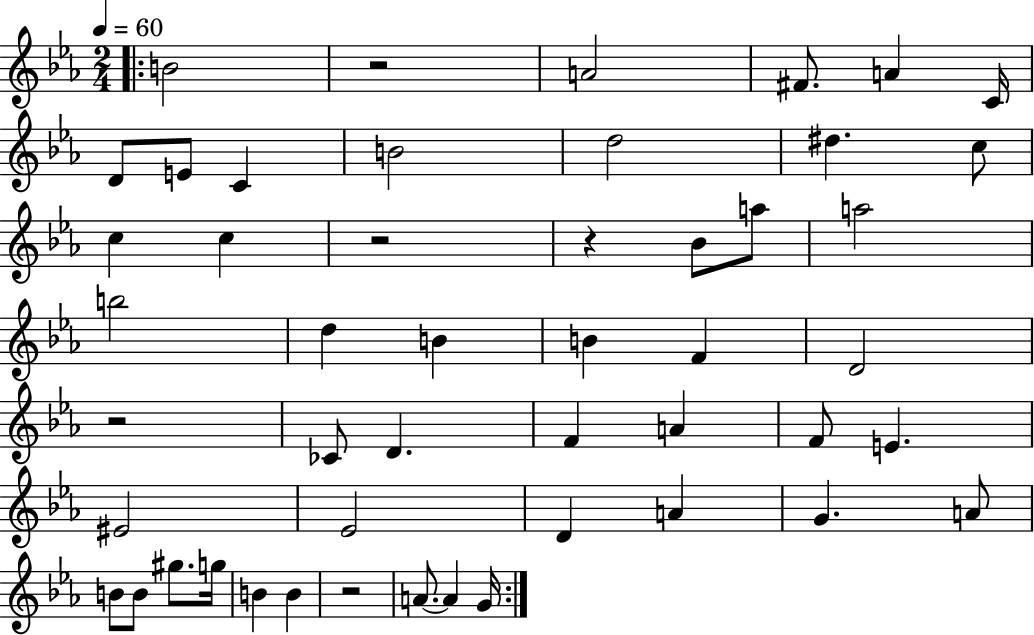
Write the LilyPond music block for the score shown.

{
  \clef treble
  \numericTimeSignature
  \time 2/4
  \key ees \major
  \tempo 4 = 60
  \repeat volta 2 { \bar ".|:" b'2 | r2 | a'2 | fis'8. a'4 c'16 | \break d'8 e'8 c'4 | b'2 | d''2 | dis''4. c''8 | \break c''4 c''4 | r2 | r4 bes'8 a''8 | a''2 | \break b''2 | d''4 b'4 | b'4 f'4 | d'2 | \break r2 | ces'8 d'4. | f'4 a'4 | f'8 e'4. | \break eis'2 | ees'2 | d'4 a'4 | g'4. a'8 | \break b'8 b'8 gis''8. g''16 | b'4 b'4 | r2 | a'8.~ a'4 g'16 | \break }
}